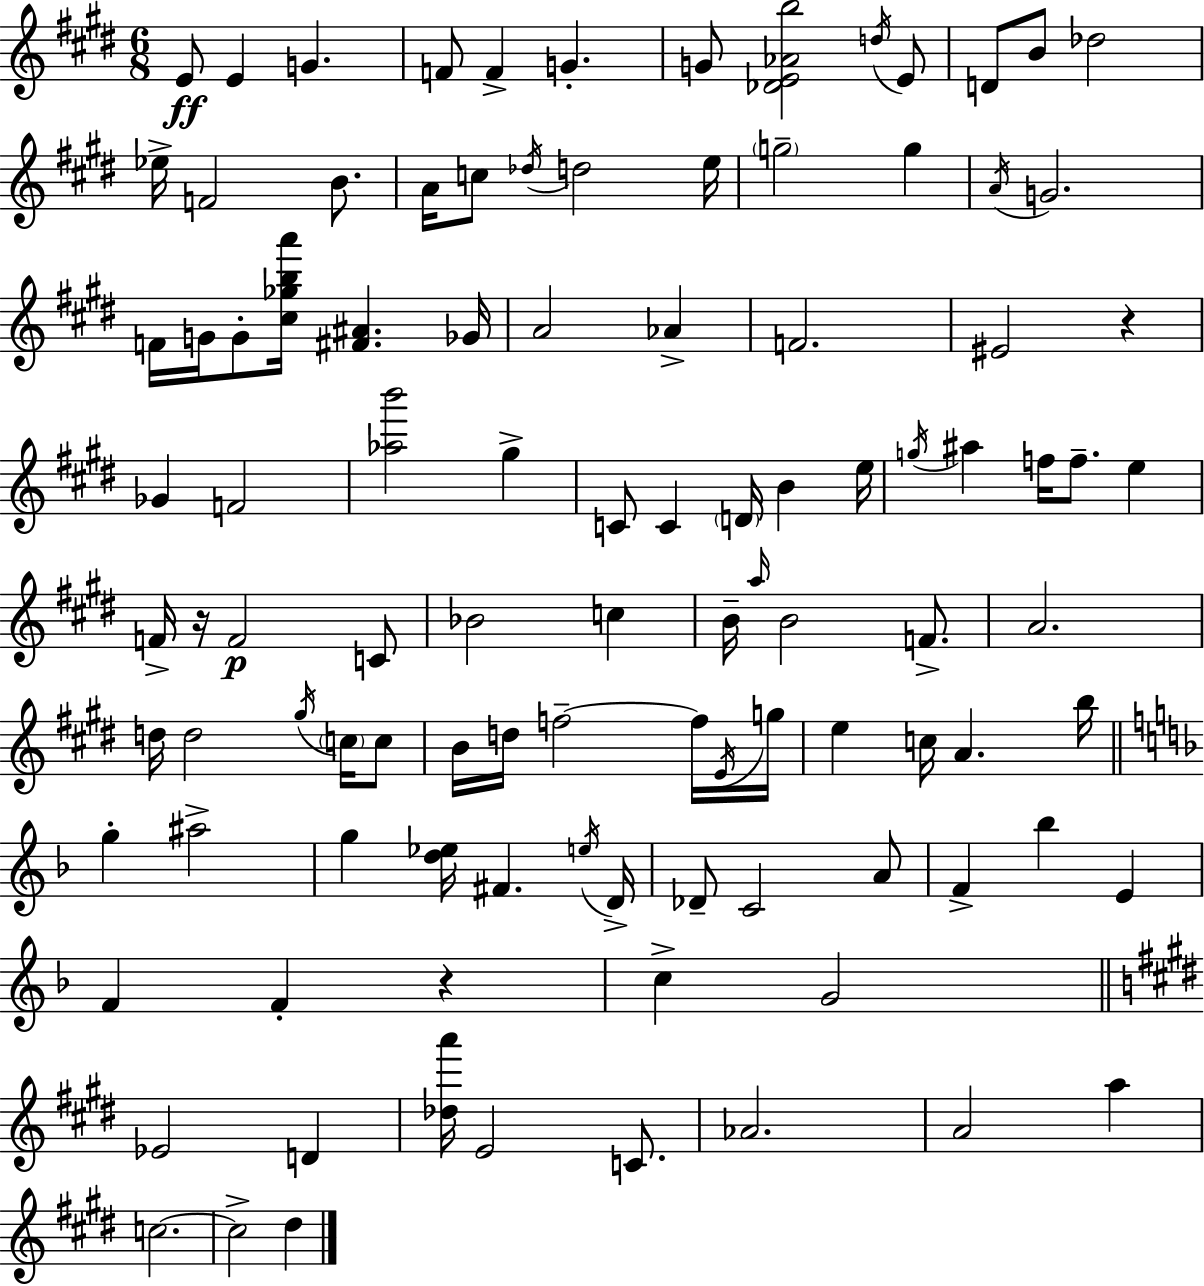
X:1
T:
M:6/8
L:1/8
K:E
!ff!E E2 =G3 | =F !accent!=F2 .=G3 | =G [_DE_Ab]4 {/=d/2} E | =D B _d4 |
!accent!_e/2 =F4 B3/2 | A/2 =c {/_d/2} =d4 e/2 | !tenuto!=g4 =g2 | {/A/2} =G6 |
=F/2 =G/2 .=G [c_gba']/2 [^F^A]3 _G/2 | A4 !accent!_A2 | =F6 | ^E4 z2 |
_G2 =F4 | [_ab']4 !accent!g2 | =C =C2 =D/2 B2 e/2 | {/=g/2} ^a2 =f/2 !tenuto!=f3/2 e2 |
!accent!=F/2 z/2 !p!=F4 =C | _B4 =c2 | !tenuto!B/2 {a/2} B4 !accent!=F3/2 | A6 |
=d/2 =d4 {/g/2} =c/2 =c | B/2 =d/2 !tenuto!=f4- =f/2 {/E/2} =g/2 | e2 =c/2 A3 b/2 ||
K:F
.g2 !accent!^a4 | g2 [d_e]/2 ^F3 {/=e/2} !accent!D/2 | !tenuto!_D C4 A | !accent!F2 b2 E2 |
F2 .F2 z2 | !accent!c2 G4 ||
K:E
_E4 =D2 | [_da']/2 E4 =C3/2 | _A6 | A4 a2 |
=c6- | !accent!=c4 d2 |]